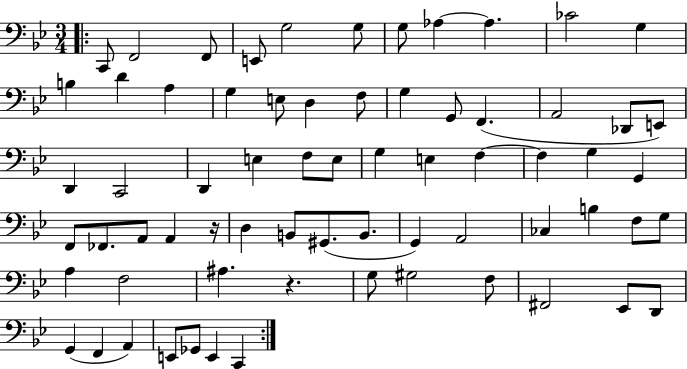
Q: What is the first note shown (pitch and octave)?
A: C2